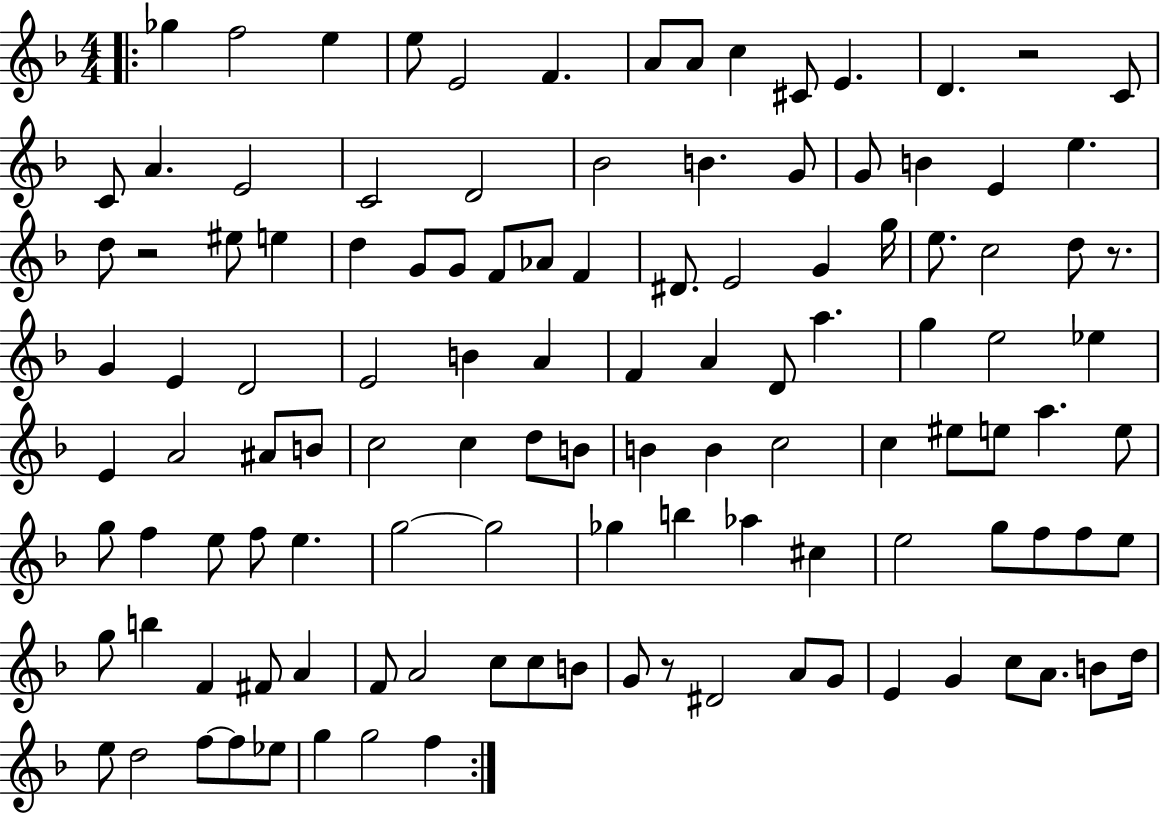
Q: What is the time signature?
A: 4/4